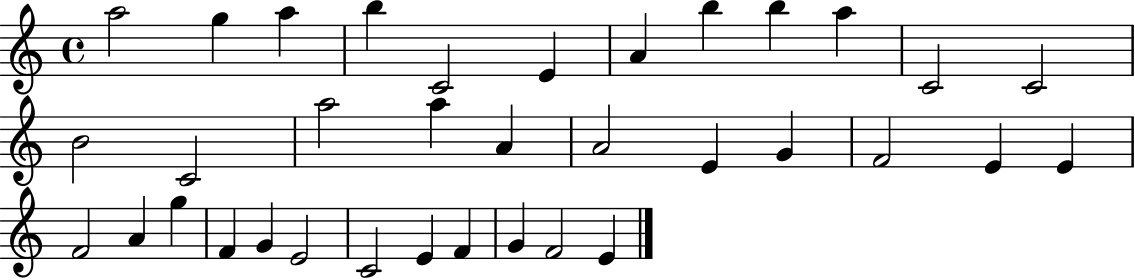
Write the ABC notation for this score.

X:1
T:
M:C
L:1/8
K:C
a4 g2 a2 | b2 C4 E2 | A2 b2 b2 a2 | C4 C4 |
B4 C4 | a4 a2 A2 | A4 E2 G2 | F4 E2 E2 |
F4 A2 g2 | F2 G2 E4 | C4 E2 F2 | G2 F4 E2 |]